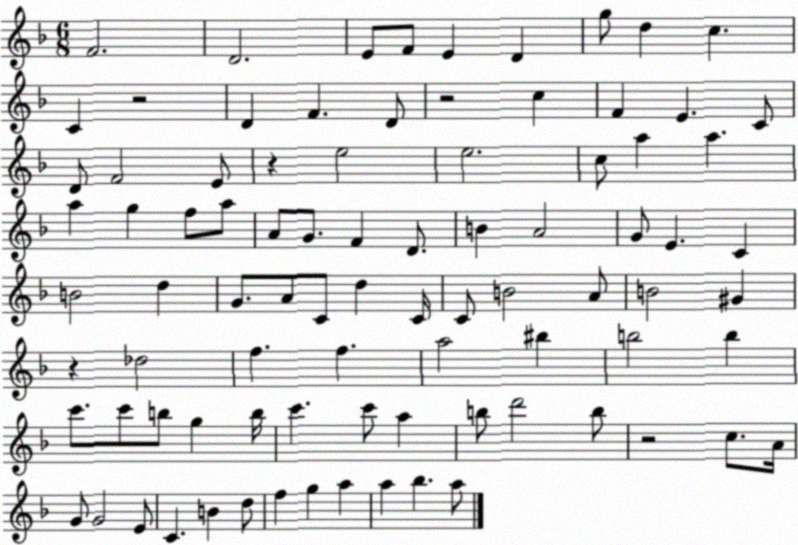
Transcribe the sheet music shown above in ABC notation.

X:1
T:
M:6/8
L:1/8
K:F
F6 | D6 | E F E2 D2 | g d2 c3 |
C2 z4 | D2 F3 D | z4 c2 | F2 E3 C |
D F4 E | z2 e4 | e6 | c a2 a3 |
a2 g2 f a | A G3/2 F2 D3/2 | =B2 A4 | G E3 C2 |
=B4 d2 | G3/2 A C d2 C/2 | C =B4 A | =B4 ^G2 |
z2 _d4 | f3 f3 | a4 ^b2 | =b4 =b2 |
c'3/2 c' =b g2 =b/2 | c'3 c' a2 | =b d'4 =b | z4 c3/2 A/2 |
G G4 E | C3 =B2 d | f2 g2 a2 | a2 b3 a |]